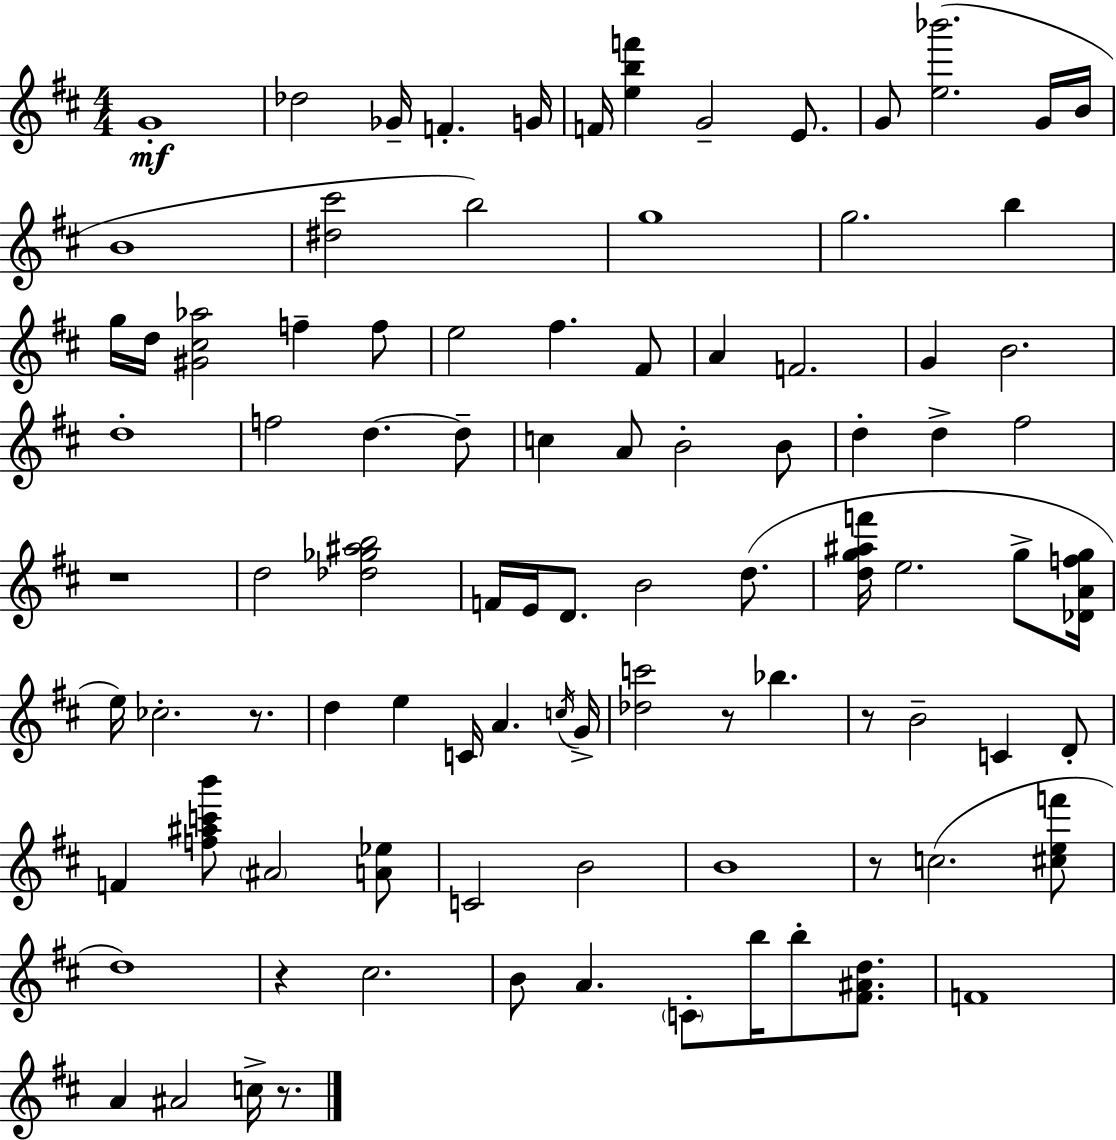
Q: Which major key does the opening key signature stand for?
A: D major